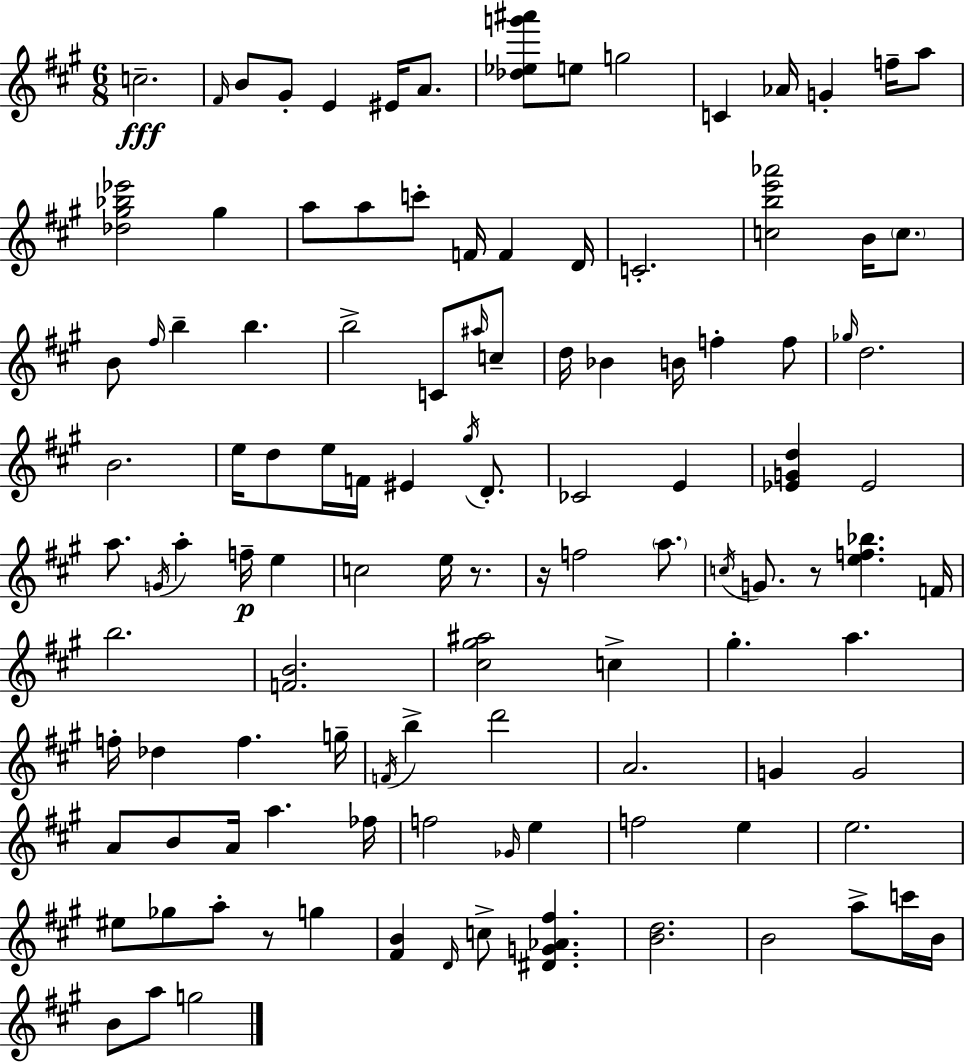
{
  \clef treble
  \numericTimeSignature
  \time 6/8
  \key a \major
  c''2.--\fff | \grace { fis'16 } b'8 gis'8-. e'4 eis'16 a'8. | <des'' ees'' g''' ais'''>8 e''8 g''2 | c'4 aes'16 g'4-. f''16-- a''8 | \break <des'' gis'' bes'' ees'''>2 gis''4 | a''8 a''8 c'''8-. f'16 f'4 d'16 | c'2.-. | <c'' b'' e''' aes'''>2 b'16 \parenthesize c''8. | \break b'8 \grace { fis''16 } b''4-- b''4. | b''2-> c'8 \grace { ais''16 } c''8-- | d''16 bes'4 b'16 f''4-. f''8 | \grace { ges''16 } d''2. | \break b'2. | e''16 d''8 e''16 f'16 eis'4 \acciaccatura { gis''16 } d'8.-. | ces'2 e'4 | <ees' g' d''>4 ees'2 | \break a''8. \acciaccatura { g'16 } a''4-. f''16--\p e''4 | c''2 e''16 r8. | r16 f''2 \parenthesize a''8. | \acciaccatura { c''16 } g'8. r8 <e'' f'' bes''>4. f'16 | \break b''2. | <f' b'>2. | <cis'' gis'' ais''>2 c''4-> | gis''4.-. a''4. | \break f''16-. des''4 f''4. g''16-- | \acciaccatura { f'16 } b''4-> d'''2 | a'2. | g'4 g'2 | \break a'8 b'8 a'16 a''4. fes''16 | f''2 \grace { ges'16 } e''4 | f''2 e''4 | e''2. | \break eis''8 ges''8 a''8-. r8 g''4 | <fis' b'>4 \grace { d'16 } c''8-> <dis' g' aes' fis''>4. | <b' d''>2. | b'2 a''8-> c'''16 b'16 | \break b'8 a''8 g''2 | \bar "|."
}